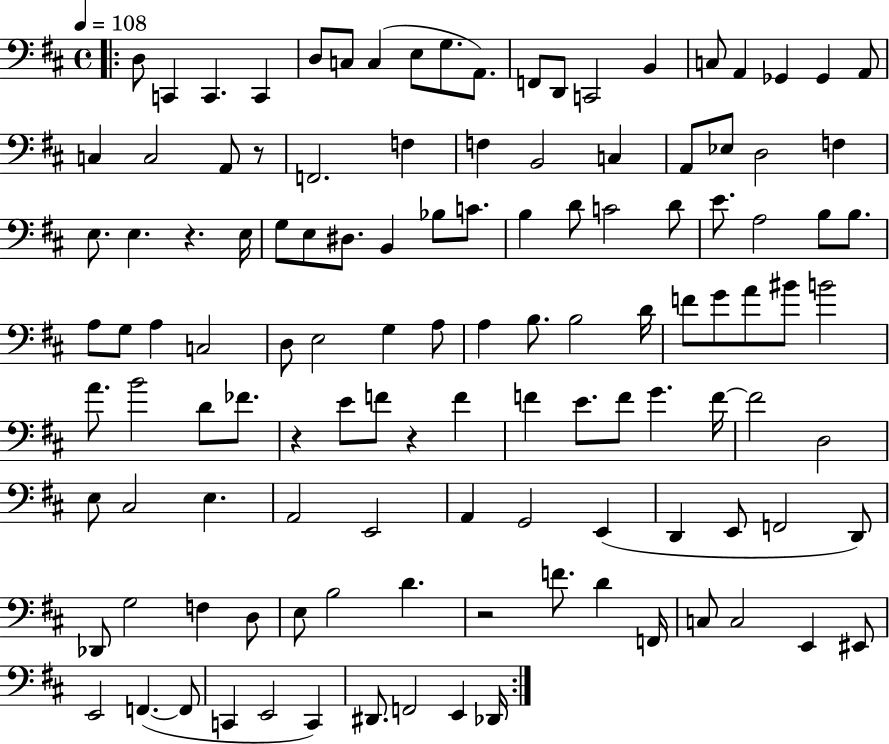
X:1
T:
M:C
L:1/8
Q:1/4=108
K:D clef=bass
|: D, =C,,2 =C,,3 =C,,2 | D, =C, (=C,2 E, G,3/2 A,,3/2) | =F,, D,, =C,,4 B,,2 | =C, A,,2 _G,,2 _G,,2 A,, |
=C,2 =C,4 A,, z | =F,,6 =F,2 | =F,2 B,,4 =C,2 | A,, _E, D,4 =F,2 |
E,3/2 E,3 z3 E,/2 | G, E, ^D,3/2 B,,2 _B, =C3/2 | B,2 D =C4 D | E3/2 A,4 B, B,3/2 |
A, G, A,2 =C,4 | D, E,4 G,2 A, | A,2 B,3/2 B,4 D/2 | =F G A ^B =B4 |
A3/2 B4 D _F3/2 | z2 E =F z2 =F2 | =F2 E3/2 =F G3 =F/2- | =F4 D,4 |
E, C,4 E,3 | A,,4 E,,4 | A,,2 G,,4 (E,,2 | D,,2 E,, =F,,4 D,,) |
_D,, G,4 =F,2 =D, | E, B,4 D3 | z4 =F3/2 D2 =F,,/2 | =C, =C,4 E,,2 ^E,, |
E,,4 (=F,,3- =F,, | =C,,2 E,,4 =C,,2) | ^D,,3/2 =F,,4 E,,2 _D,,/2 :|